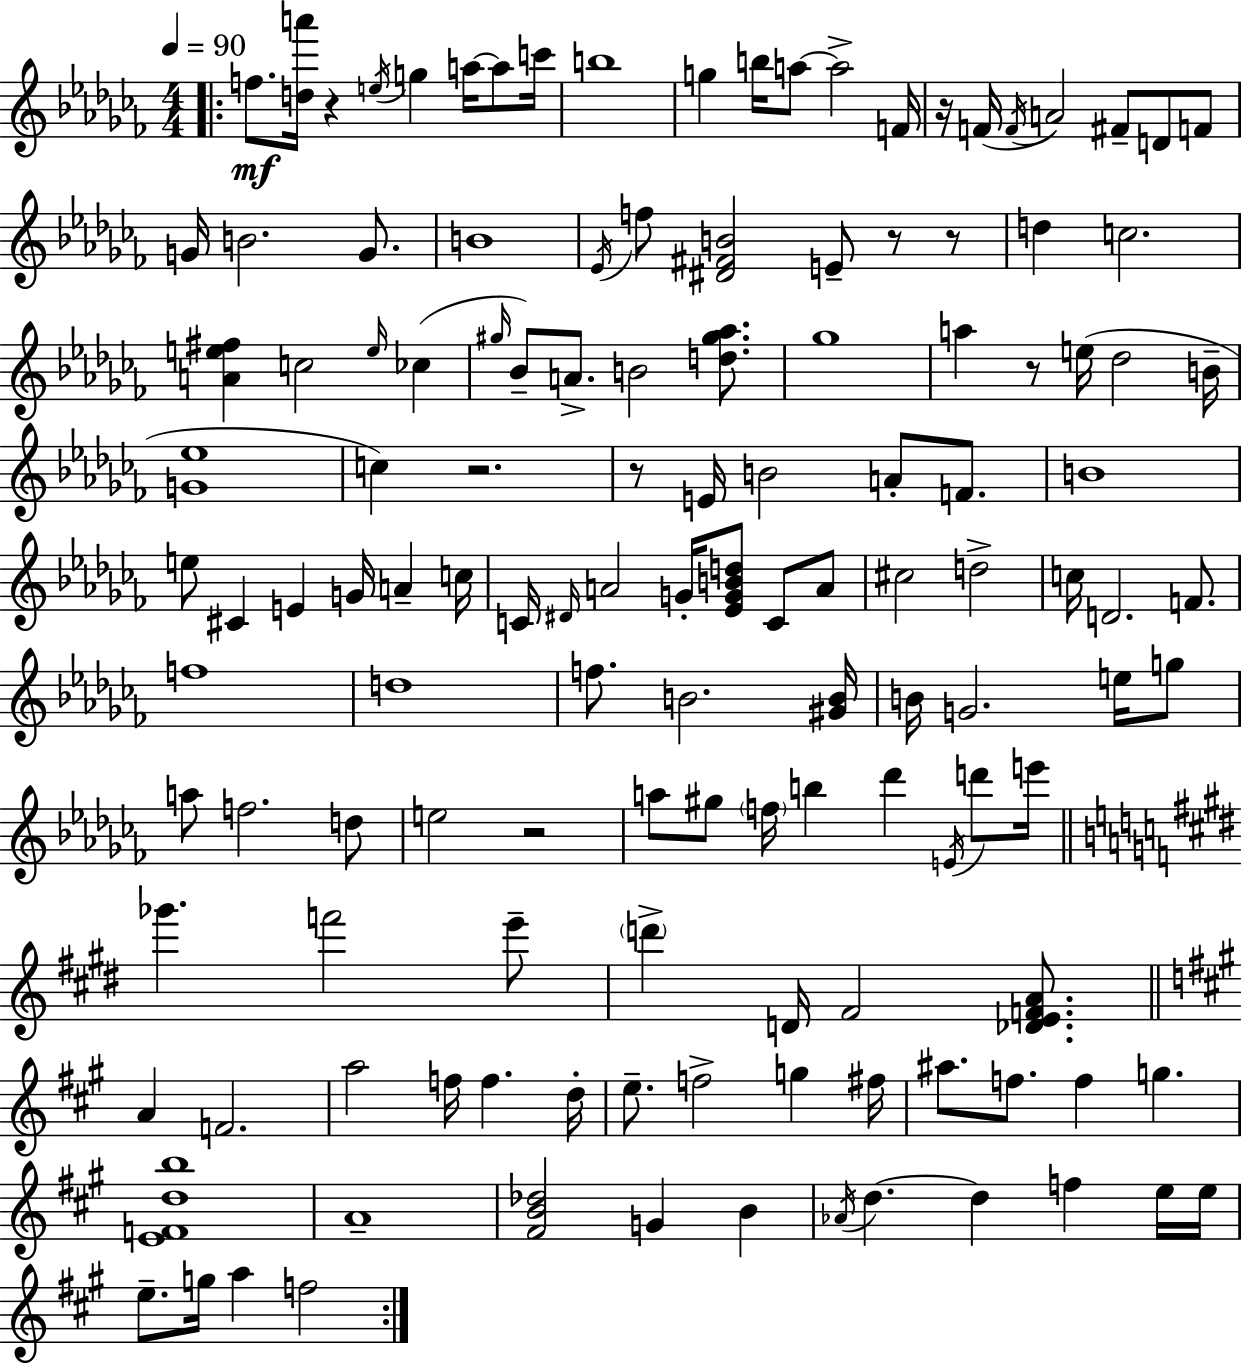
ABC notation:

X:1
T:
M:4/4
L:1/8
Q:1/4=90
K:Abm
|: !mf!=f3/2 [=d=a']/2 z2 {/=e/2} =g2 =a/2- =a =c'/2 | =b8 | =g2 =b/2 =a- !accent!=a4 =F/2 | z/2 (=F/2 {/=F/2} =A4) !tenuto!^F =D =F |
=G/2 =B6 =G3/2 | =B8 | {/E/2} =f [^D^F=B]4 !tenuto!=E z z | =d2 =c6 |
[=A=e^f]2 =c4 {=e/2} (_c2 | {^g/2} !tenuto!B) !accent!=A3/2 =B4 [=d^g_a]3/2 | g8 | =a2 z (=e/2 d4 !tenuto!=B/2 |
[=Ge]8 | =c2) z6 | z =E/2 =B4 .=A =F3/2 | =B8 |
=e ^C2 =E2 =G/2 !tenuto!=A2 =c/2 | =C/2 {^D/2} =A4 .=G/2 [E=G=B=d] =C =A | ^c4 !accent!=d4 | =c/2 =D6 =F3/2 |
=f8 | =d8 | =f3/2 =B6 [^G=B]/2 | =B/2 =G6 =e/2 =g |
=a =f6 =d | =e4 z4 | =a ^g =f/2 =b2 d'2 {/=E/2} =d' =e'/2 ||
K:E
_g'3 =f'4 !tenuto!e' | !accent!=d'2 =D/2 F4 [_DE=FA]3/2 ||
K:A
A2 =F6 | a4 =f/2 =f3 .d/2 | !tenuto!e3/2 !accent!=f4 =g2 ^f/2 | ^a3/2 =f3/2 =f2 =g3 |
[E=Fdb]8 | !tenuto!A8 | [FB_d]4 =G2 B2 | {/_A/2} d3- d2 =f2 e/2 e/2 |
!tenuto!e3/2 =g/2 a2 =f4 :|